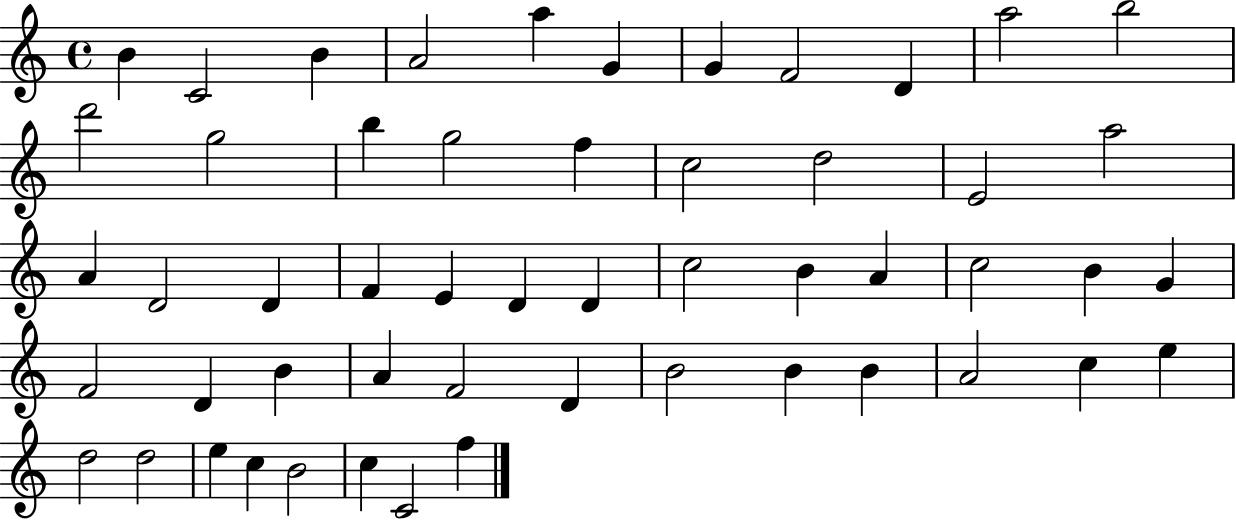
X:1
T:
M:C
L:1/8
K:C
B2 C4 B2 | A4 a2 G2 | G2 F4 D2 | a4 b4 |
d'4 g4 | b2 g4 f2 | c4 d4 | E4 a4 |
A2 D4 D2 | F2 E2 D2 D2 | c4 B2 A2 | c4 B2 G2 |
F4 D2 B2 | A2 F4 D2 | B4 B2 B2 | A4 c2 e2 |
d4 d4 | e2 c2 B4 | c2 C4 f2 |]